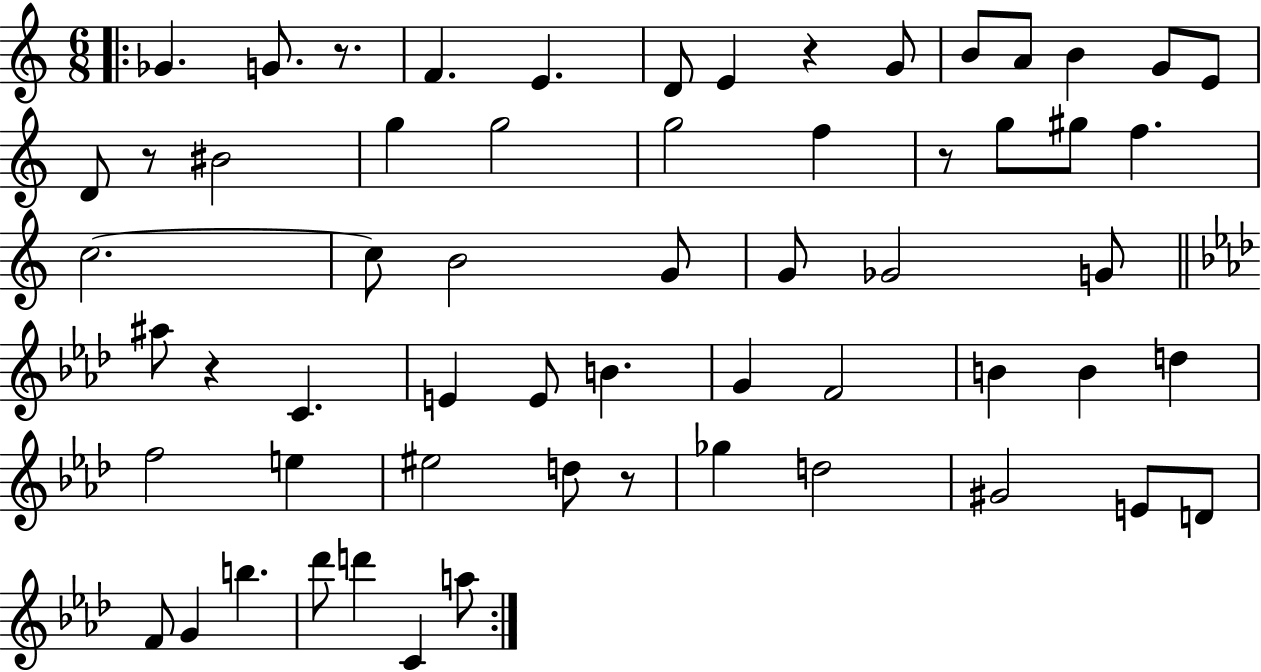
{
  \clef treble
  \numericTimeSignature
  \time 6/8
  \key c \major
  \repeat volta 2 { \bar ".|:" ges'4. g'8. r8. | f'4. e'4. | d'8 e'4 r4 g'8 | b'8 a'8 b'4 g'8 e'8 | \break d'8 r8 bis'2 | g''4 g''2 | g''2 f''4 | r8 g''8 gis''8 f''4. | \break c''2.~ | c''8 b'2 g'8 | g'8 ges'2 g'8 | \bar "||" \break \key aes \major ais''8 r4 c'4. | e'4 e'8 b'4. | g'4 f'2 | b'4 b'4 d''4 | \break f''2 e''4 | eis''2 d''8 r8 | ges''4 d''2 | gis'2 e'8 d'8 | \break f'8 g'4 b''4. | des'''8 d'''4 c'4 a''8 | }
}